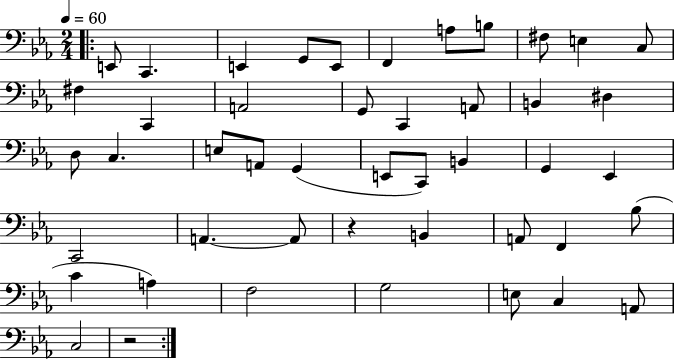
{
  \clef bass
  \numericTimeSignature
  \time 2/4
  \key ees \major
  \tempo 4 = 60
  \repeat volta 2 { \bar ".|:" e,8 c,4. | e,4 g,8 e,8 | f,4 a8 b8 | fis8 e4 c8 | \break fis4 c,4 | a,2 | g,8 c,4 a,8 | b,4 dis4 | \break d8 c4. | e8 a,8 g,4( | e,8 c,8) b,4 | g,4 ees,4 | \break c,2 | a,4.~ a,8 | r4 b,4 | a,8 f,4 bes8( | \break c'4 a4) | f2 | g2 | e8 c4 a,8 | \break c2 | r2 | }
}